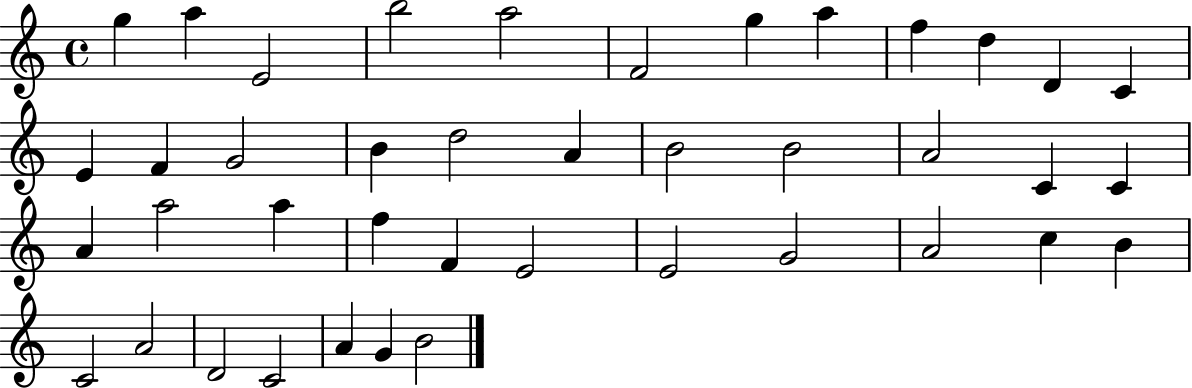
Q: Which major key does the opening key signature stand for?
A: C major